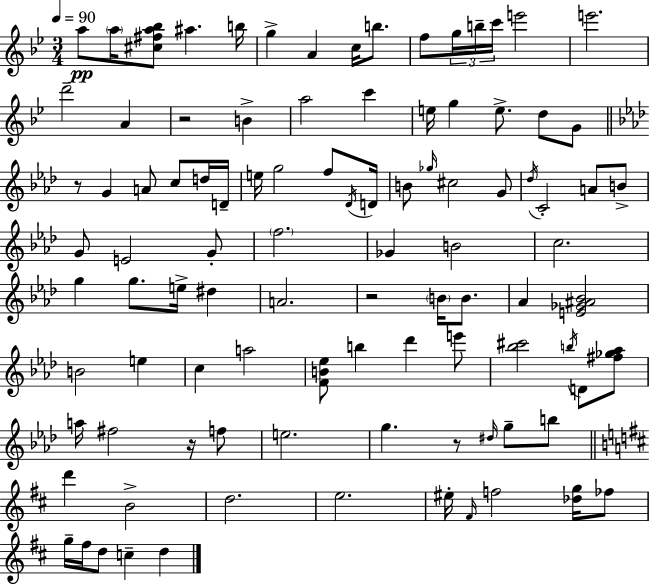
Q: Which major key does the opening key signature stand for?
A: Bb major